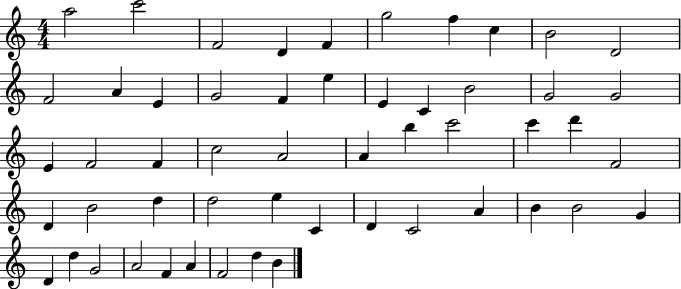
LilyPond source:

{
  \clef treble
  \numericTimeSignature
  \time 4/4
  \key c \major
  a''2 c'''2 | f'2 d'4 f'4 | g''2 f''4 c''4 | b'2 d'2 | \break f'2 a'4 e'4 | g'2 f'4 e''4 | e'4 c'4 b'2 | g'2 g'2 | \break e'4 f'2 f'4 | c''2 a'2 | a'4 b''4 c'''2 | c'''4 d'''4 f'2 | \break d'4 b'2 d''4 | d''2 e''4 c'4 | d'4 c'2 a'4 | b'4 b'2 g'4 | \break d'4 d''4 g'2 | a'2 f'4 a'4 | f'2 d''4 b'4 | \bar "|."
}